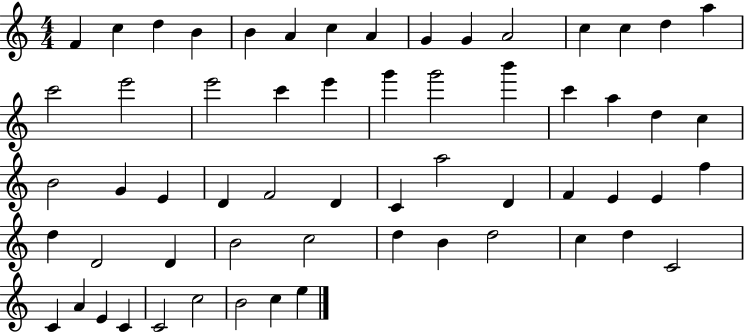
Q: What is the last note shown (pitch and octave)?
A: E5